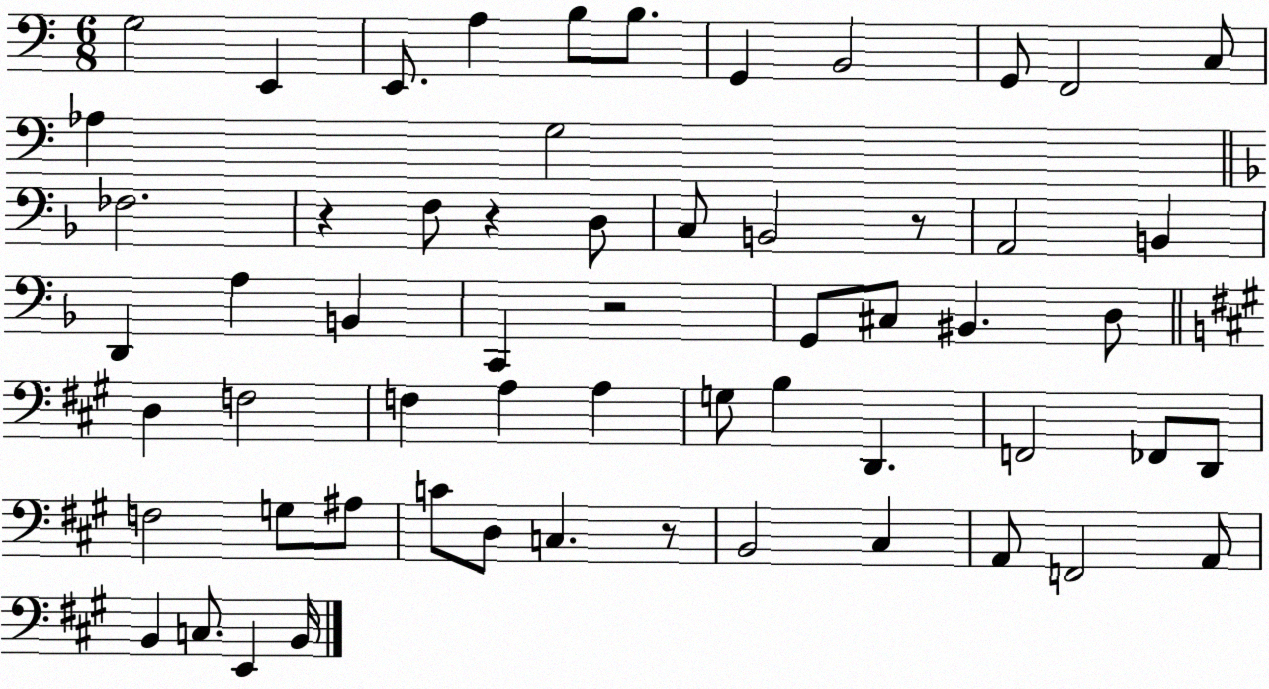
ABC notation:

X:1
T:
M:6/8
L:1/8
K:C clef=bass
G,4 E,,2 | E,,3/2 A,2 B, B,3/2 | G,,2 B,,4 | G,, F,,4 C, |
_A,2 G,4 ||
K:F clef=bass
_F,6 | z2 F, z2 D, | C, =B,,4 z | A,,4 =B,,2 |
D,,2 A,2 =B,,2 | C,,2 z4 | G,, ^C, ^B,,3 D, ||
K:A clef=bass
D,2 =F,4 | =F,2 A,2 A,2 | =G, B,2 D,,3 | =F,,4 _F,, D,, |
=F,4 =G, ^A, | =C D, =C,3 z | B,,4 C,2 | A,, =F,,4 A,, |
B,,2 =C,3/2 E,,2 B,,/2 |]